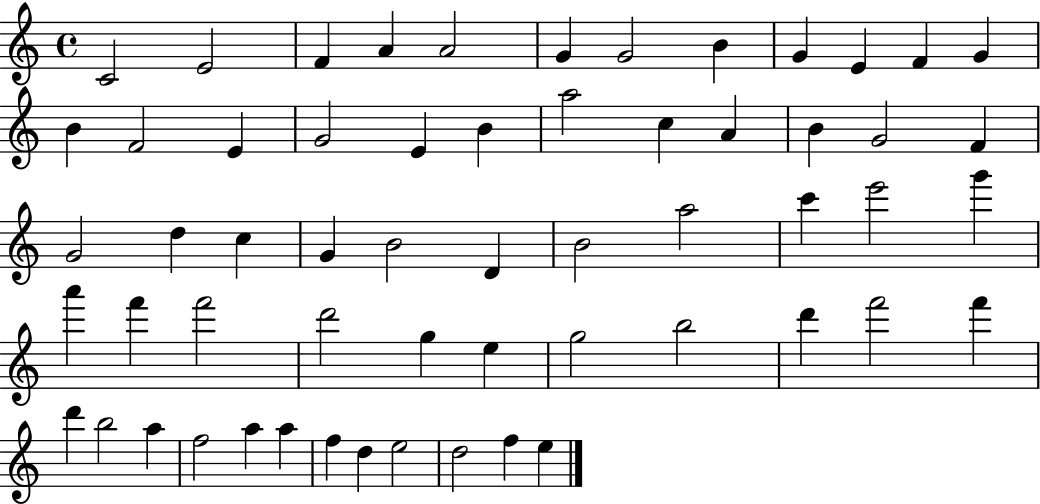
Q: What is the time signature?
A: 4/4